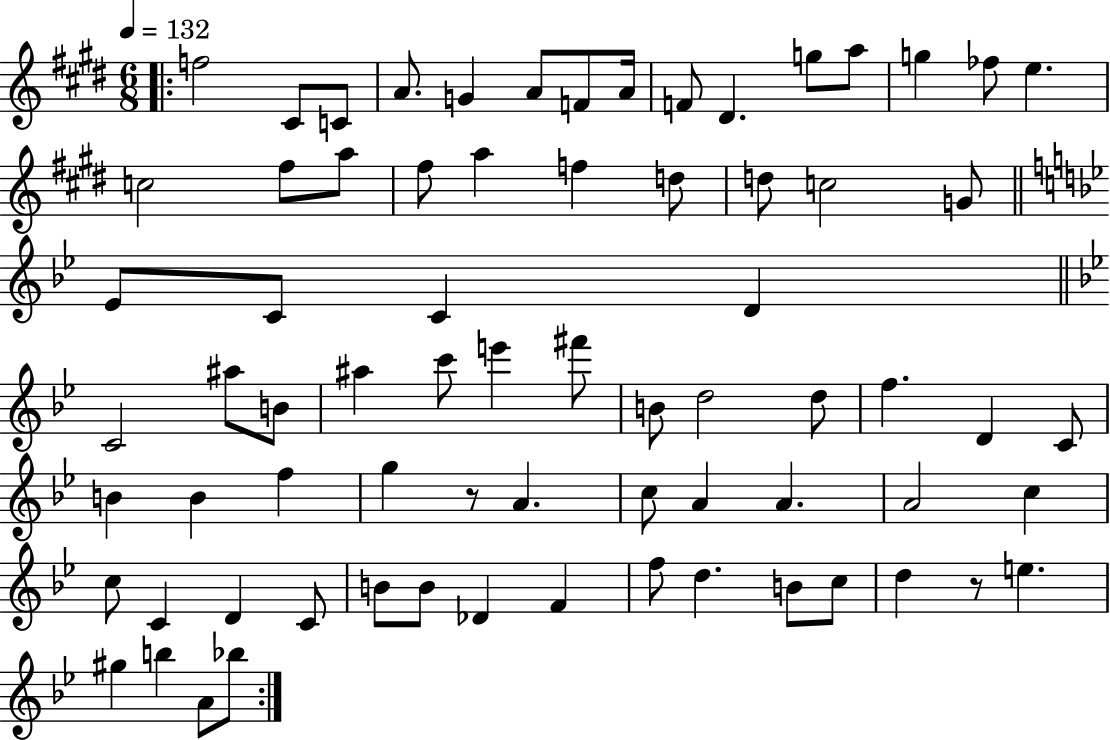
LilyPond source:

{
  \clef treble
  \numericTimeSignature
  \time 6/8
  \key e \major
  \tempo 4 = 132
  \repeat volta 2 { \bar ".|:" f''2 cis'8 c'8 | a'8. g'4 a'8 f'8 a'16 | f'8 dis'4. g''8 a''8 | g''4 fes''8 e''4. | \break c''2 fis''8 a''8 | fis''8 a''4 f''4 d''8 | d''8 c''2 g'8 | \bar "||" \break \key bes \major ees'8 c'8 c'4 d'4 | \bar "||" \break \key bes \major c'2 ais''8 b'8 | ais''4 c'''8 e'''4 fis'''8 | b'8 d''2 d''8 | f''4. d'4 c'8 | \break b'4 b'4 f''4 | g''4 r8 a'4. | c''8 a'4 a'4. | a'2 c''4 | \break c''8 c'4 d'4 c'8 | b'8 b'8 des'4 f'4 | f''8 d''4. b'8 c''8 | d''4 r8 e''4. | \break gis''4 b''4 a'8 bes''8 | }
}